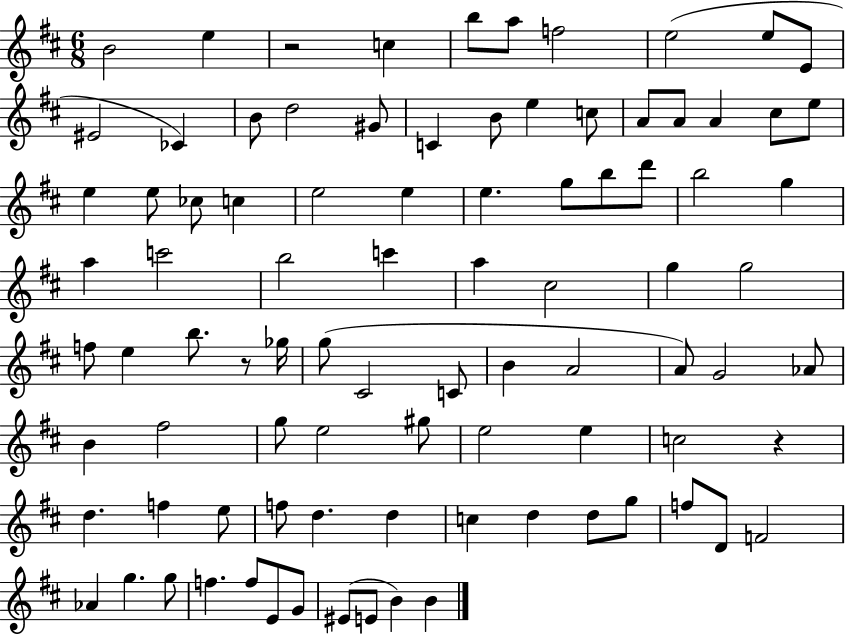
{
  \clef treble
  \numericTimeSignature
  \time 6/8
  \key d \major
  b'2 e''4 | r2 c''4 | b''8 a''8 f''2 | e''2( e''8 e'8 | \break eis'2 ces'4) | b'8 d''2 gis'8 | c'4 b'8 e''4 c''8 | a'8 a'8 a'4 cis''8 e''8 | \break e''4 e''8 ces''8 c''4 | e''2 e''4 | e''4. g''8 b''8 d'''8 | b''2 g''4 | \break a''4 c'''2 | b''2 c'''4 | a''4 cis''2 | g''4 g''2 | \break f''8 e''4 b''8. r8 ges''16 | g''8( cis'2 c'8 | b'4 a'2 | a'8) g'2 aes'8 | \break b'4 fis''2 | g''8 e''2 gis''8 | e''2 e''4 | c''2 r4 | \break d''4. f''4 e''8 | f''8 d''4. d''4 | c''4 d''4 d''8 g''8 | f''8 d'8 f'2 | \break aes'4 g''4. g''8 | f''4. f''8 e'8 g'8 | eis'8( e'8 b'4) b'4 | \bar "|."
}